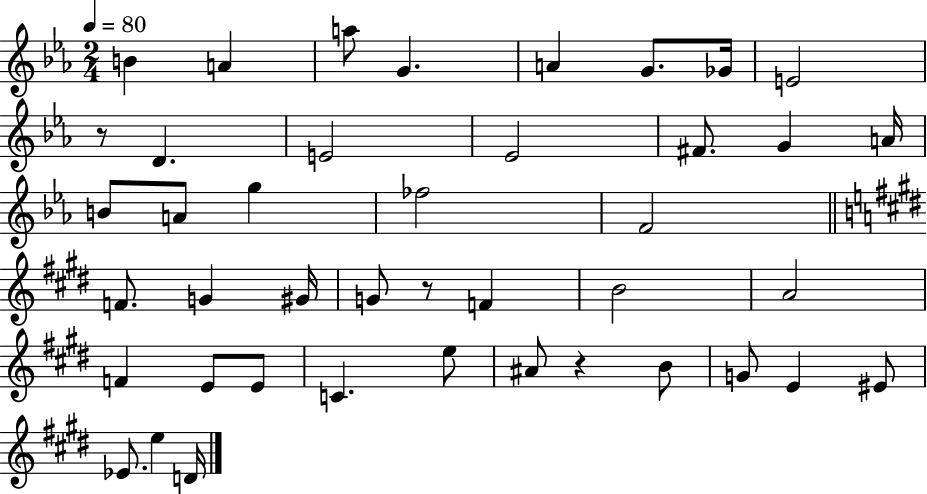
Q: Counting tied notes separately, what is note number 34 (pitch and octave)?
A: G4